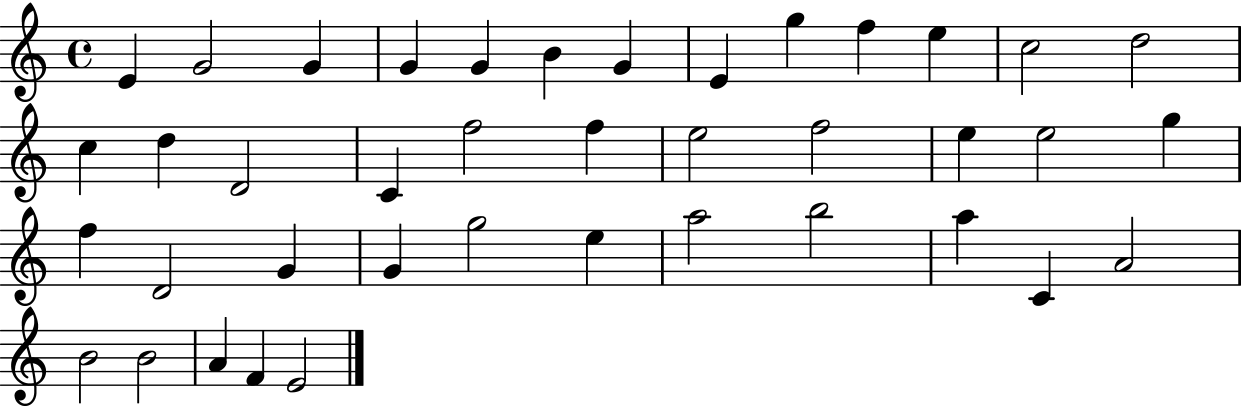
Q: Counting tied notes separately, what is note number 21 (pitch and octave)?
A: F5